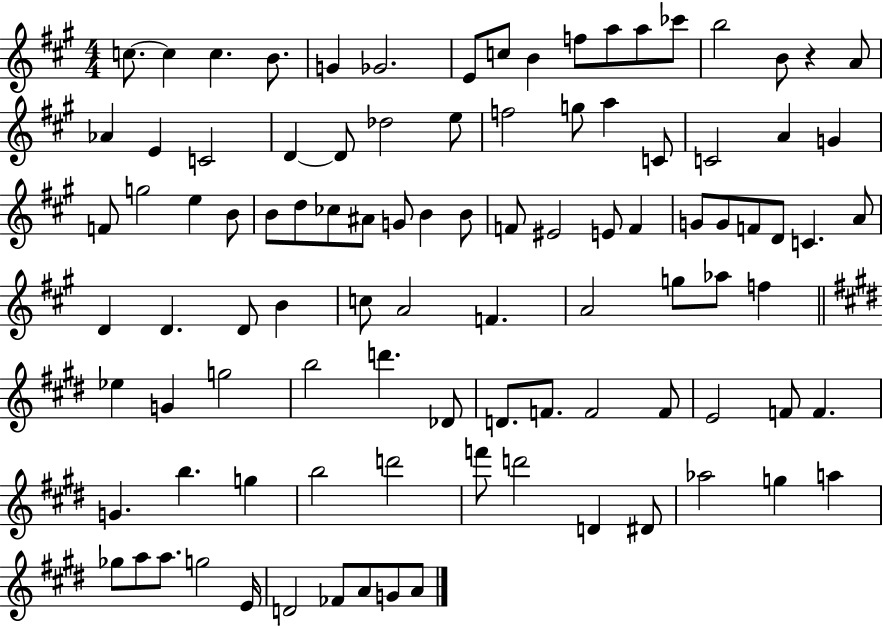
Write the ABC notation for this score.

X:1
T:
M:4/4
L:1/8
K:A
=c3/2- =c2 =c3 B3/2 | =G2 _G6 | E =c B2 =f a a _c' | b4 B z2 A |
_A2 E2 =C4 | D2- D _d4 e | =f4 =g a2 =C | =C4 A2 =G2 |
=F =g4 e2 B | B d _c ^A =G B2 B | =F ^E4 =E =F2 | =G =G =F D =C3 A |
D2 D3 D B2 | =c A4 =F3 | A4 =g _a =f2 ||
K:E
_e2 =G2 =g4 | b4 =d'3 _D | =D3/2 =F3/2 =F4 =F | E4 =F =F3 |
=G3 b3 =g2 | b4 =d'4 | =f' =d'4 =D2 ^D | _a4 =g2 =a2 |
_g a a3/2 =g4 E/2 | =D4 _F A =G A |]